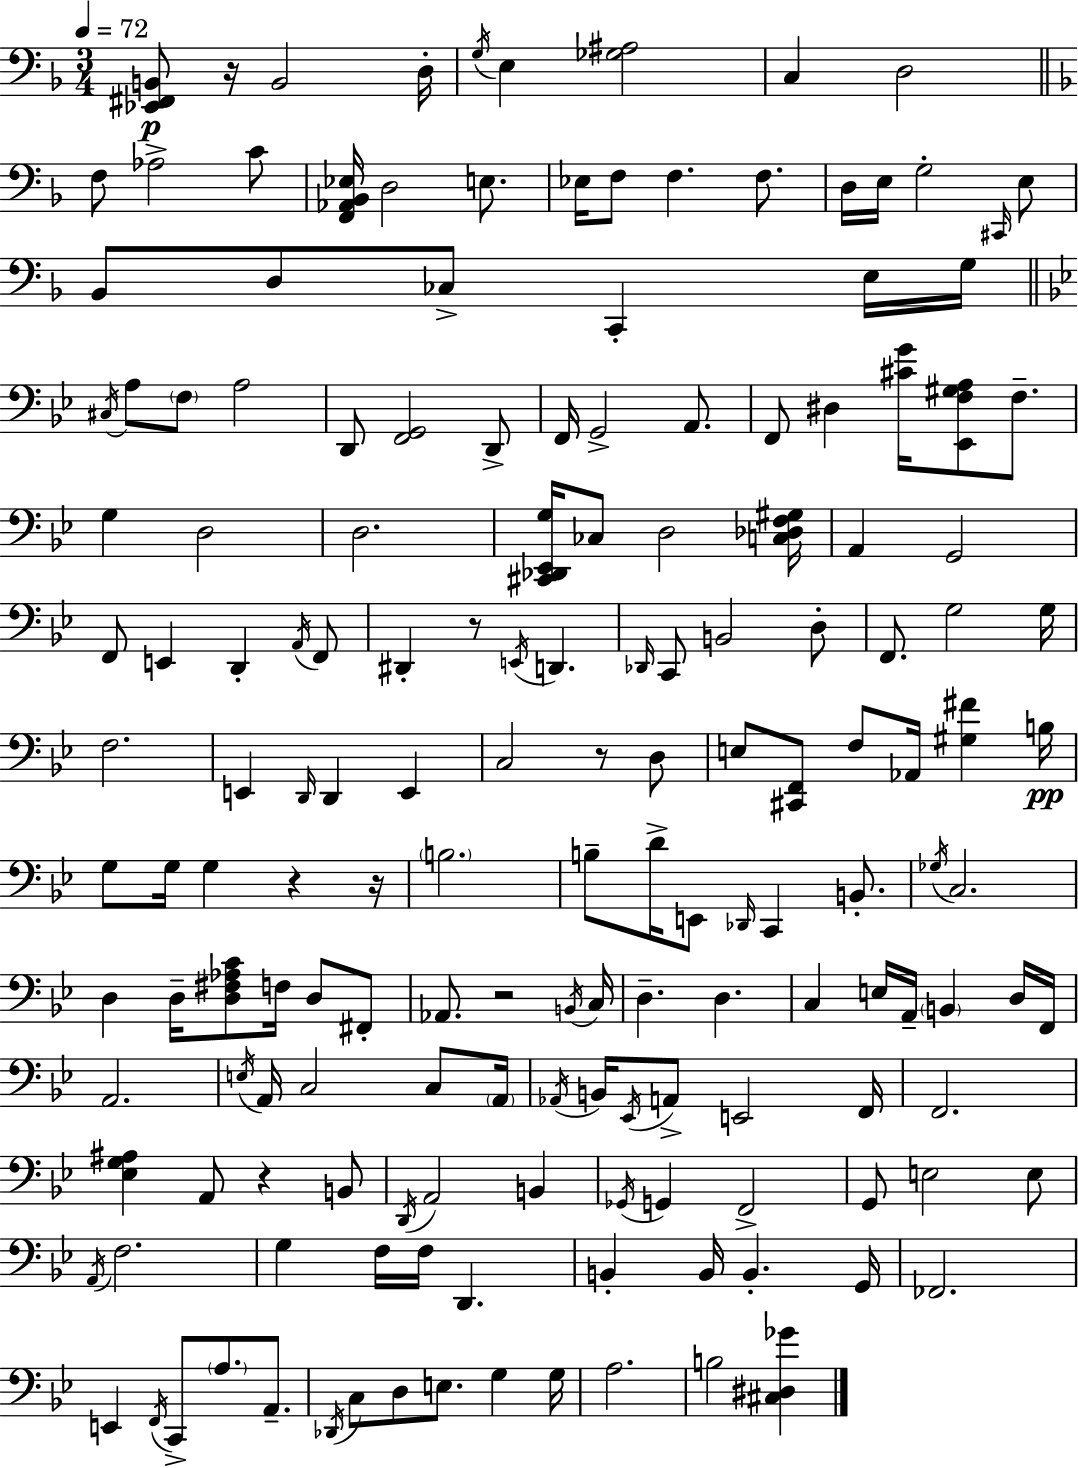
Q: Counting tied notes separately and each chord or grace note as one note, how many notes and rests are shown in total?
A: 167